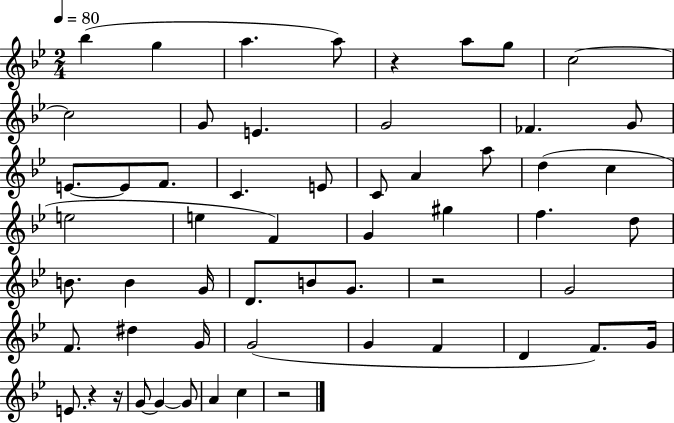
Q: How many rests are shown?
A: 5